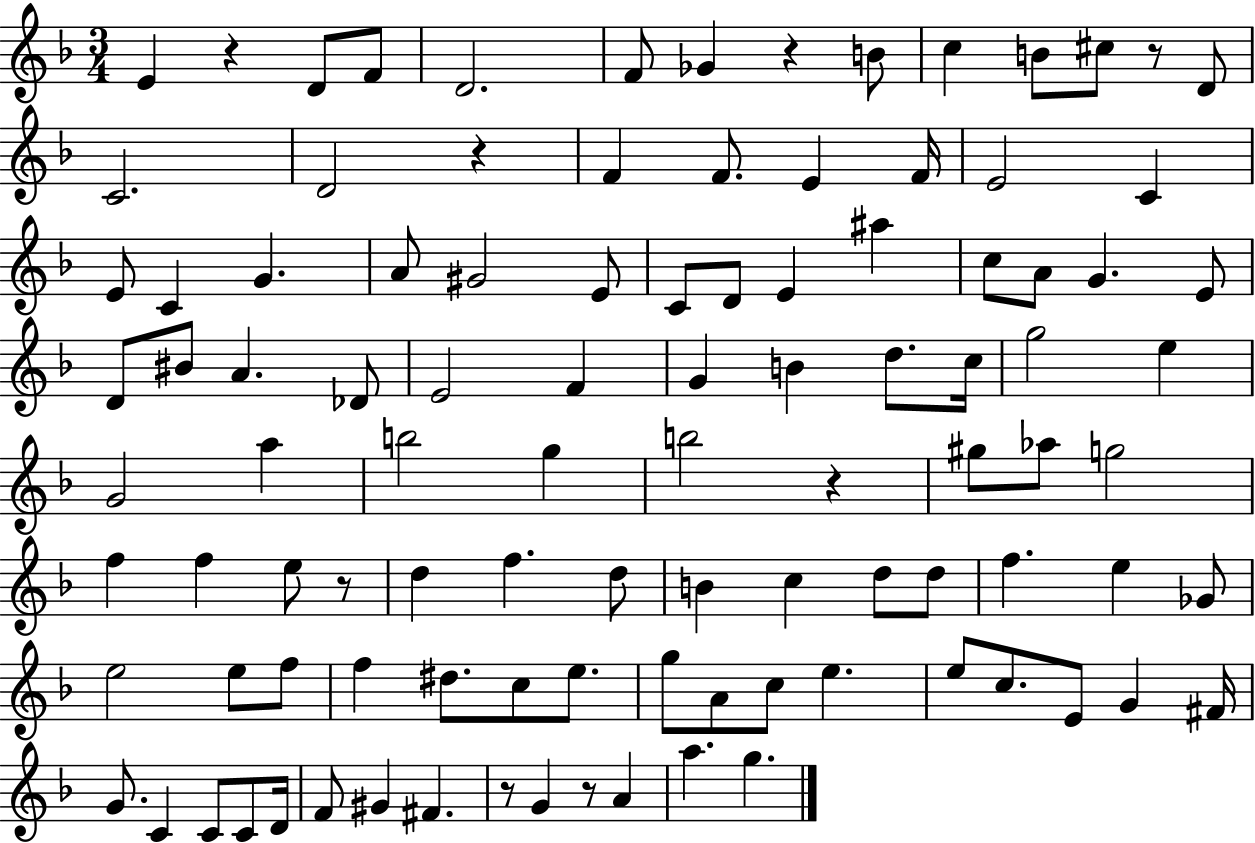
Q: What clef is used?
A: treble